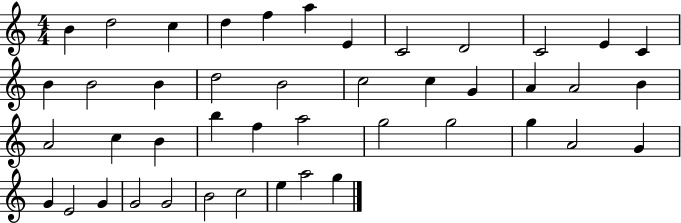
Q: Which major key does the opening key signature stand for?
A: C major